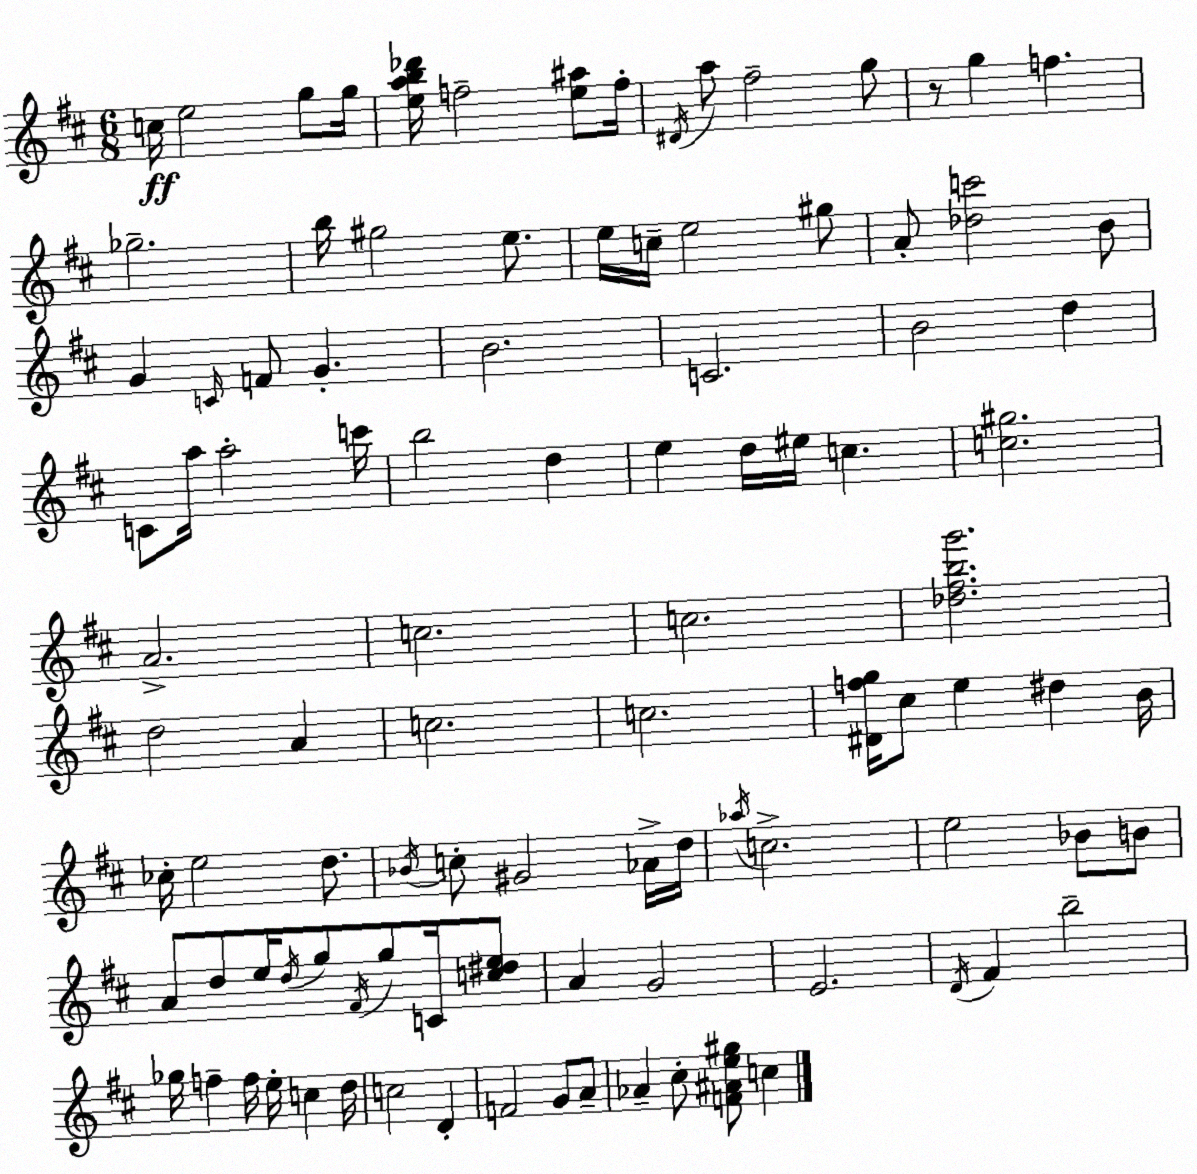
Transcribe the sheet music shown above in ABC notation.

X:1
T:
M:6/8
L:1/8
K:D
!ff!=c/2 e4 g g/2 | [eab_d']/2 !tenuto!=f4 [e^a] .=f/2 | {/^D/2} a !tenuto!f4 g | z g2 =f3 |
!tenuto!_g6 | b/2 ^g4 e3/2 | e/2 !tenuto!=c/2 e4 ^g | .A [_d=c']4 B |
G2 {=C/2} =F .G3 | B6 | =C6 | B4 d2 |
=C a/2 .a4 =c'/2 | b4 d2 | e2 d/2 ^e/2 =c3 | [=c^g]6 |
!accent!A6 | =c6 | =c6 | [_dfbg']6 |
d4 A2 | =c6 | =c6 | [^D=fg]/2 c e2 ^d2 B/2 |
._c/2 e4 d3/2 | {/_B/2} .=c ^G4 !accent!_A/2 d/2 | {/_a/2} !accent!=c6 | e4 _B =B |
A d e/2 {/d/2} g {/F/2} g =C/2 [=c^de] | A2 G4 | E6 | {/D/2} F2 !tenuto!b4 |
_g/2 !tenuto!=f2 =f/2 .e/2 =c2 d/2 | =c4 .D2 | =F4 G !tenuto!A | !tenuto!_A2 .c [=F^Ae^g] =c2 |]